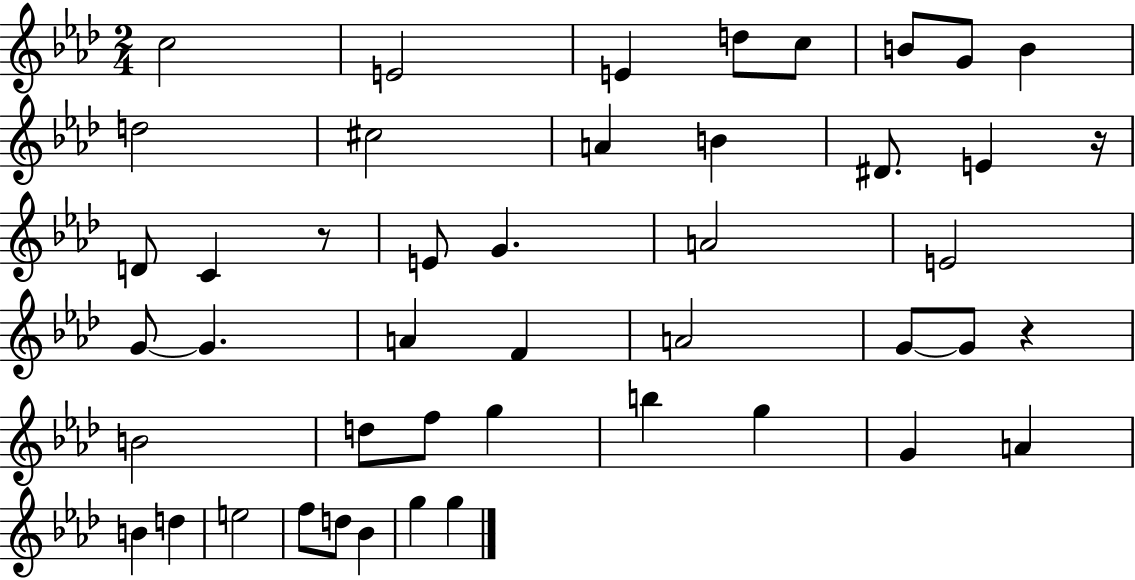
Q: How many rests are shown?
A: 3